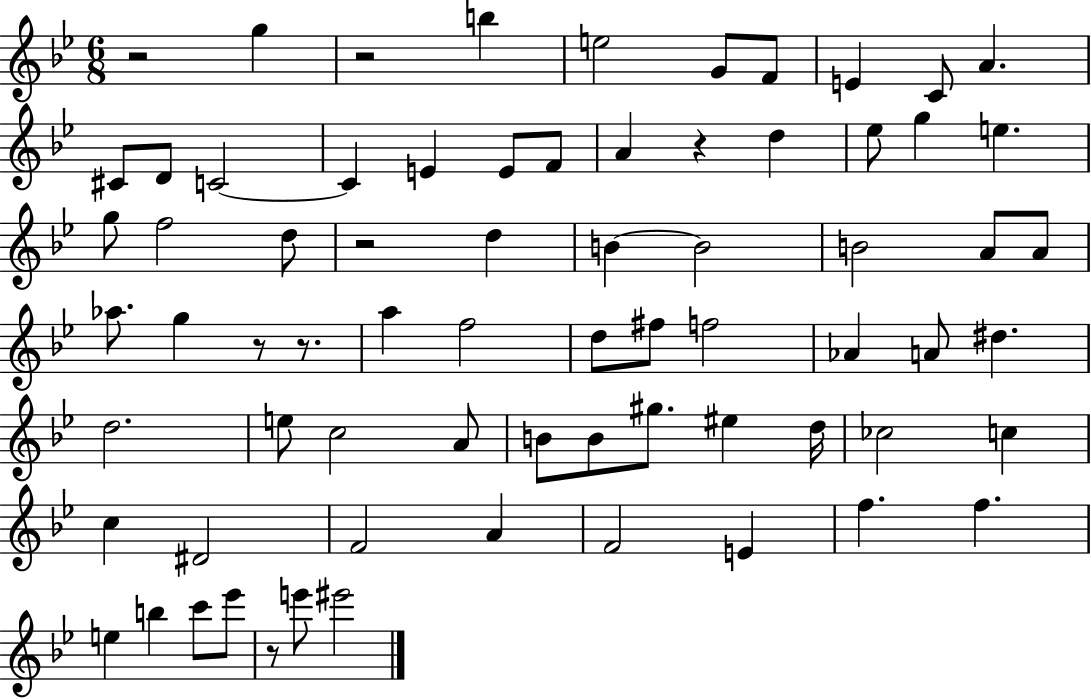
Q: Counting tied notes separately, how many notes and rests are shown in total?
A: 71